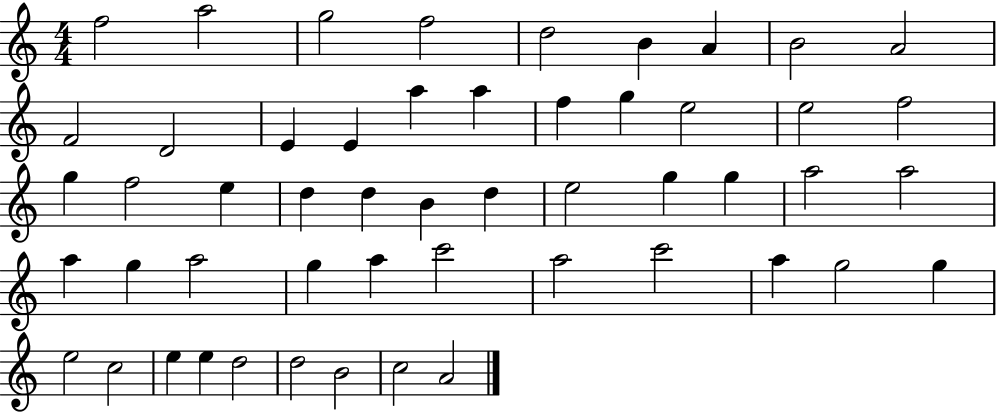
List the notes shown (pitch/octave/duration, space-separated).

F5/h A5/h G5/h F5/h D5/h B4/q A4/q B4/h A4/h F4/h D4/h E4/q E4/q A5/q A5/q F5/q G5/q E5/h E5/h F5/h G5/q F5/h E5/q D5/q D5/q B4/q D5/q E5/h G5/q G5/q A5/h A5/h A5/q G5/q A5/h G5/q A5/q C6/h A5/h C6/h A5/q G5/h G5/q E5/h C5/h E5/q E5/q D5/h D5/h B4/h C5/h A4/h